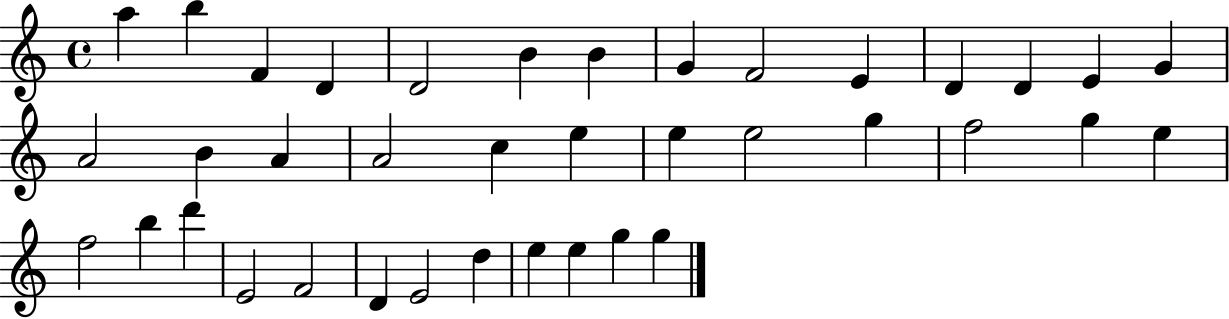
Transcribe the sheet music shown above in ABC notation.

X:1
T:
M:C
L:1/8
K:C
a2 b2 F2 D2 | D4 B2 B2 | G2 F4 E2 | D2 D2 E2 G2 |
A4 B2 A2 | A4 c2 e2 | e2 e4 g2 | f4 g2 e2 |
f4 b2 d'2 | E4 F4 | D2 E4 d2 | e2 e2 g2 g2 |]